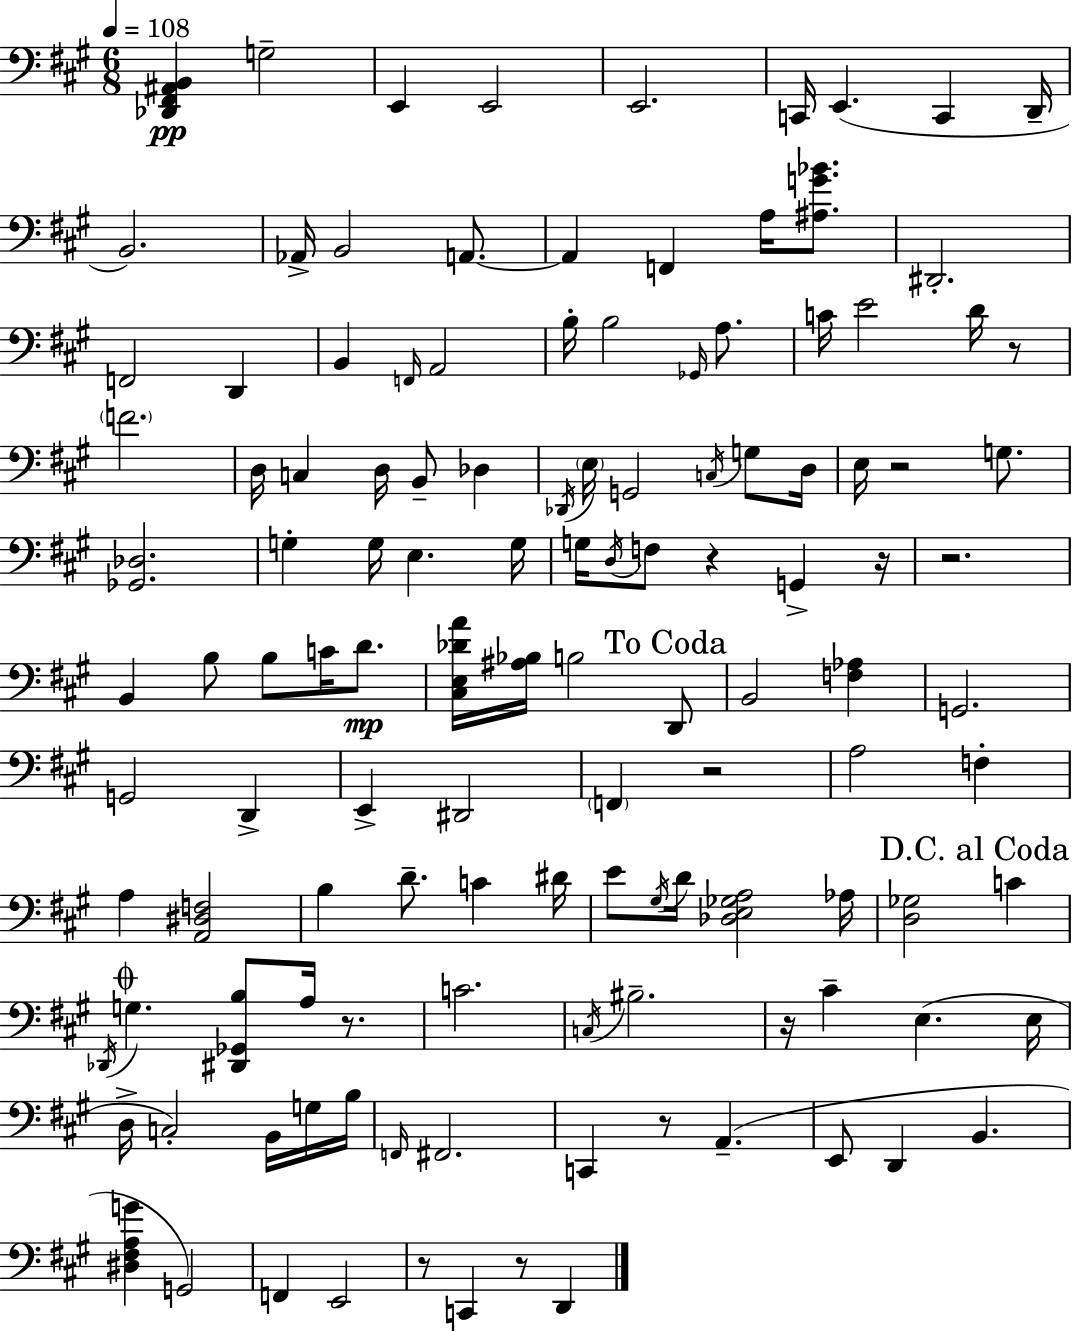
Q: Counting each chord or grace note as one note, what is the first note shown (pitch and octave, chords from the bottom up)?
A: [Db2,F#2,A#2,B2]